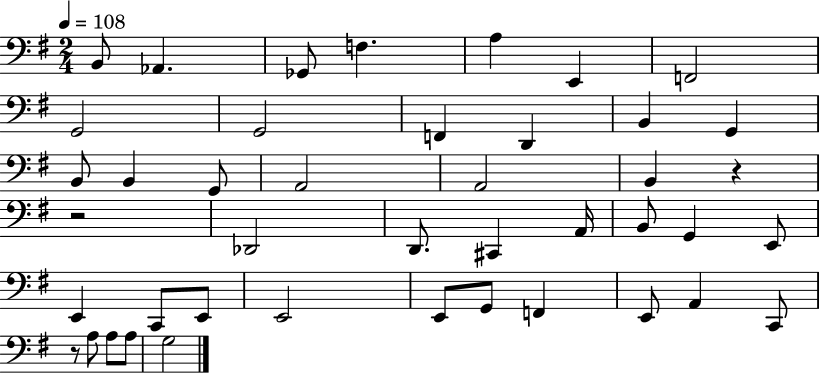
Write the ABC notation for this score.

X:1
T:
M:2/4
L:1/8
Q:1/4=108
K:G clef=bass
B,, _A,,3 | _G,, =F,3 | A,2 E,,2 | =F,,4 |
G,,4 | G,,4 | =F,,2 D,,2 | B,,2 G,,2 |
B,, B,,2 G,, | A,,4 | A,,4 | B,,2 z2 |
z4 | _D,,4 | D,,3/2 ^C,,2 A,,/2 | B,, G,,2 E,, |
E,,2 C,, E,, | E,,4 | E,, G,, =F,,2 | E,, A,,2 C,, |
z A, A, A, | G,4 |]